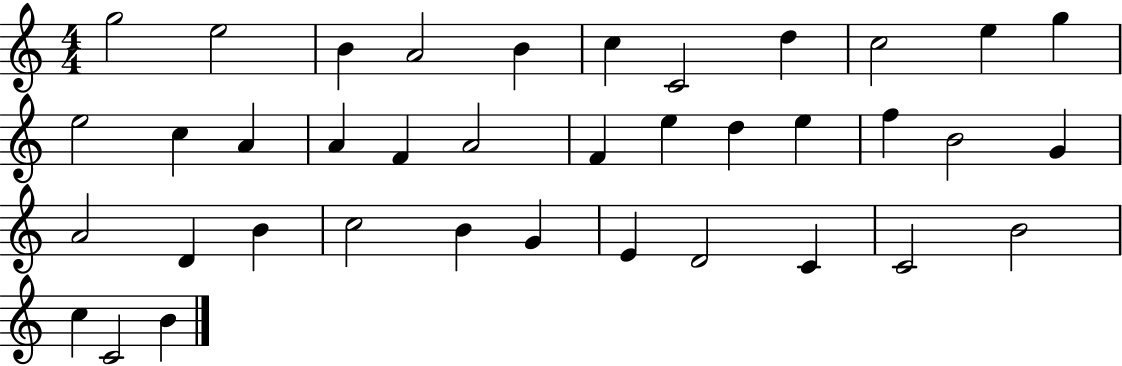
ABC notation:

X:1
T:
M:4/4
L:1/8
K:C
g4 e4 | B2 A4 B2 | c2 C4 d2 | c4 e2 g2 |
e4 c2 A2 | A2 F2 A4 | F2 e2 d2 e2 | f2 B4 G2 |
A4 D2 B2 | c4 B2 G2 | E2 D4 C2 | C4 B4 |
c2 C4 B2 |]